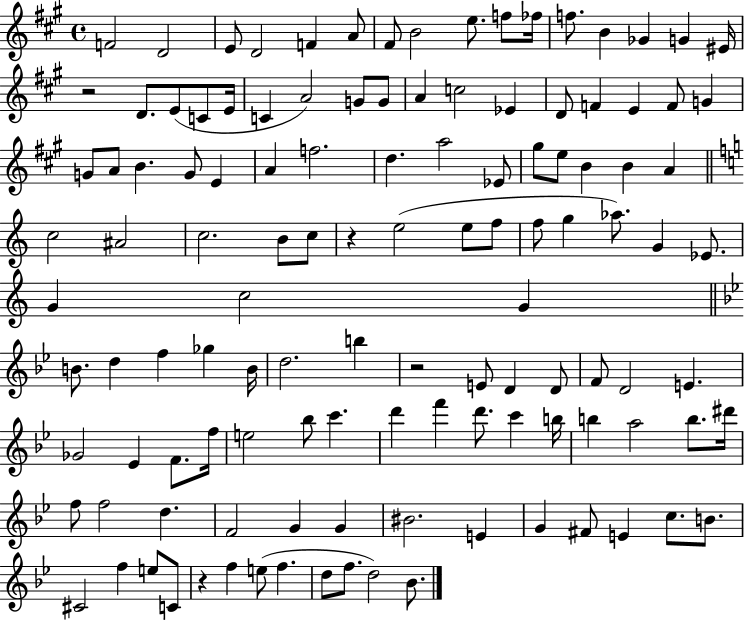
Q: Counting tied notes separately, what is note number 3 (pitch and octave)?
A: E4